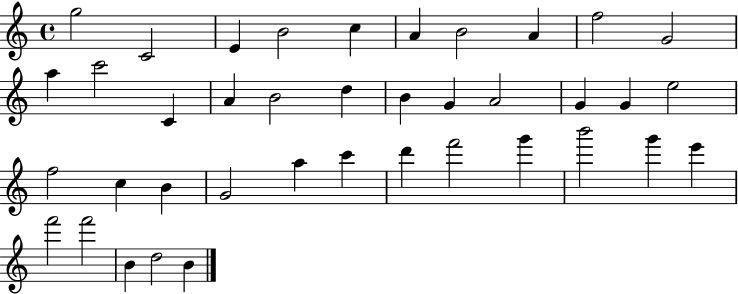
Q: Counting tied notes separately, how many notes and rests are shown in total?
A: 39